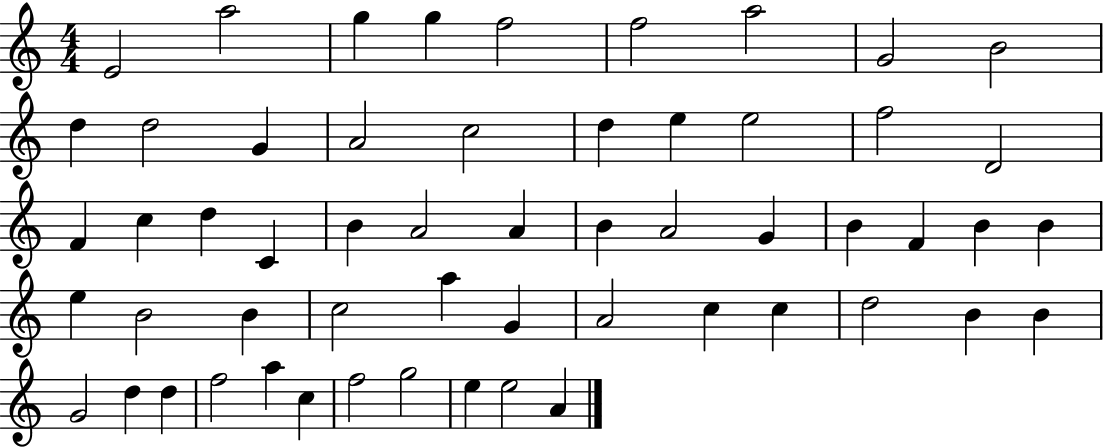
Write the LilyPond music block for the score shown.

{
  \clef treble
  \numericTimeSignature
  \time 4/4
  \key c \major
  e'2 a''2 | g''4 g''4 f''2 | f''2 a''2 | g'2 b'2 | \break d''4 d''2 g'4 | a'2 c''2 | d''4 e''4 e''2 | f''2 d'2 | \break f'4 c''4 d''4 c'4 | b'4 a'2 a'4 | b'4 a'2 g'4 | b'4 f'4 b'4 b'4 | \break e''4 b'2 b'4 | c''2 a''4 g'4 | a'2 c''4 c''4 | d''2 b'4 b'4 | \break g'2 d''4 d''4 | f''2 a''4 c''4 | f''2 g''2 | e''4 e''2 a'4 | \break \bar "|."
}